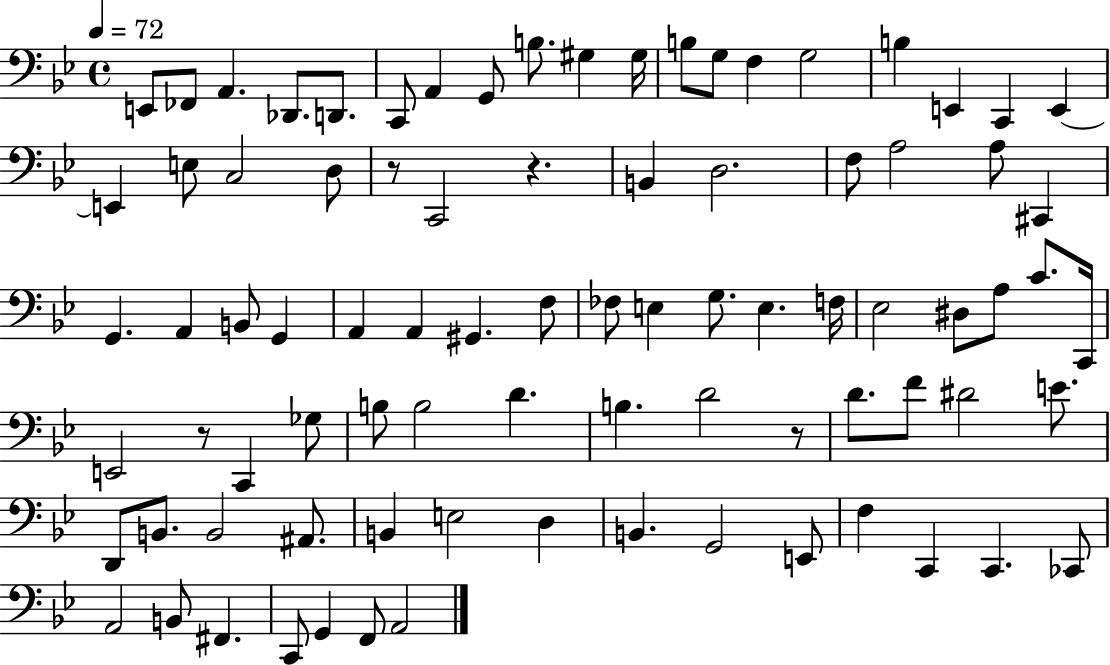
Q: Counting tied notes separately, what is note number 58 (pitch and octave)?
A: F4